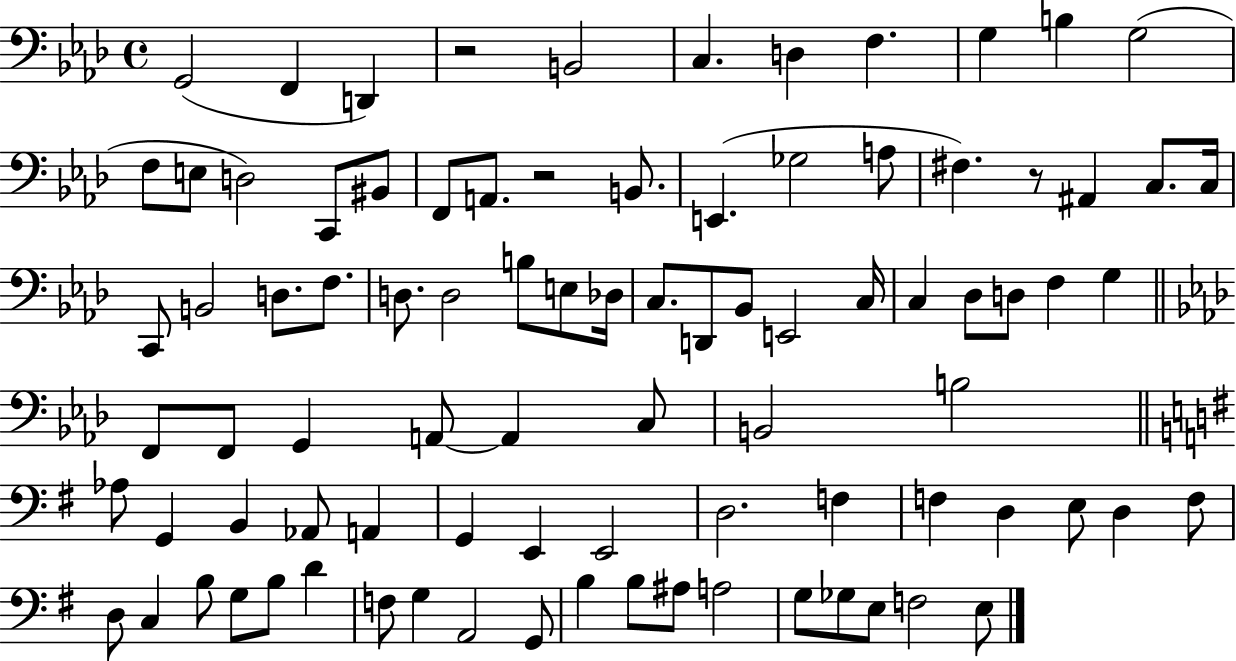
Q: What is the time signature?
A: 4/4